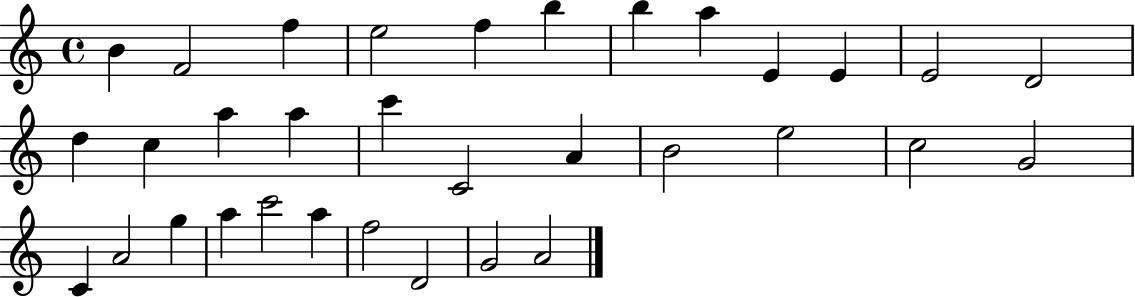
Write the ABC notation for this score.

X:1
T:
M:C
L:1/8
K:C
B2 F4 f2 | e4 f2 b2 | b2 a2 E2 E2 | E4 D4 |
d2 c2 a2 a2 | c'2 C4 A2 | B4 e4 | c4 G4 |
C2 A4 g2 | a2 c'4 a2 | f4 D4 | G4 A4 |]